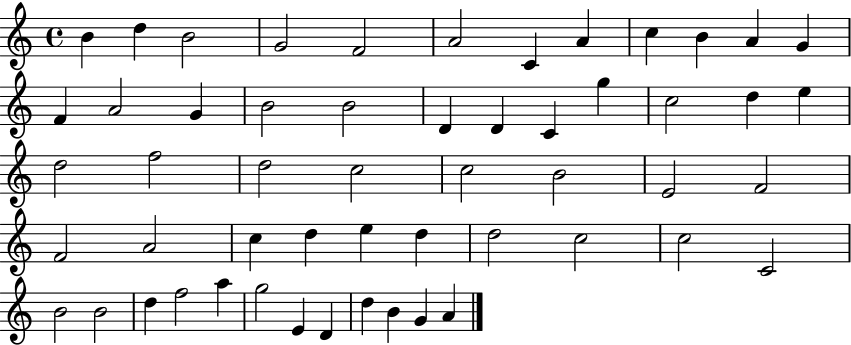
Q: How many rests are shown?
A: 0